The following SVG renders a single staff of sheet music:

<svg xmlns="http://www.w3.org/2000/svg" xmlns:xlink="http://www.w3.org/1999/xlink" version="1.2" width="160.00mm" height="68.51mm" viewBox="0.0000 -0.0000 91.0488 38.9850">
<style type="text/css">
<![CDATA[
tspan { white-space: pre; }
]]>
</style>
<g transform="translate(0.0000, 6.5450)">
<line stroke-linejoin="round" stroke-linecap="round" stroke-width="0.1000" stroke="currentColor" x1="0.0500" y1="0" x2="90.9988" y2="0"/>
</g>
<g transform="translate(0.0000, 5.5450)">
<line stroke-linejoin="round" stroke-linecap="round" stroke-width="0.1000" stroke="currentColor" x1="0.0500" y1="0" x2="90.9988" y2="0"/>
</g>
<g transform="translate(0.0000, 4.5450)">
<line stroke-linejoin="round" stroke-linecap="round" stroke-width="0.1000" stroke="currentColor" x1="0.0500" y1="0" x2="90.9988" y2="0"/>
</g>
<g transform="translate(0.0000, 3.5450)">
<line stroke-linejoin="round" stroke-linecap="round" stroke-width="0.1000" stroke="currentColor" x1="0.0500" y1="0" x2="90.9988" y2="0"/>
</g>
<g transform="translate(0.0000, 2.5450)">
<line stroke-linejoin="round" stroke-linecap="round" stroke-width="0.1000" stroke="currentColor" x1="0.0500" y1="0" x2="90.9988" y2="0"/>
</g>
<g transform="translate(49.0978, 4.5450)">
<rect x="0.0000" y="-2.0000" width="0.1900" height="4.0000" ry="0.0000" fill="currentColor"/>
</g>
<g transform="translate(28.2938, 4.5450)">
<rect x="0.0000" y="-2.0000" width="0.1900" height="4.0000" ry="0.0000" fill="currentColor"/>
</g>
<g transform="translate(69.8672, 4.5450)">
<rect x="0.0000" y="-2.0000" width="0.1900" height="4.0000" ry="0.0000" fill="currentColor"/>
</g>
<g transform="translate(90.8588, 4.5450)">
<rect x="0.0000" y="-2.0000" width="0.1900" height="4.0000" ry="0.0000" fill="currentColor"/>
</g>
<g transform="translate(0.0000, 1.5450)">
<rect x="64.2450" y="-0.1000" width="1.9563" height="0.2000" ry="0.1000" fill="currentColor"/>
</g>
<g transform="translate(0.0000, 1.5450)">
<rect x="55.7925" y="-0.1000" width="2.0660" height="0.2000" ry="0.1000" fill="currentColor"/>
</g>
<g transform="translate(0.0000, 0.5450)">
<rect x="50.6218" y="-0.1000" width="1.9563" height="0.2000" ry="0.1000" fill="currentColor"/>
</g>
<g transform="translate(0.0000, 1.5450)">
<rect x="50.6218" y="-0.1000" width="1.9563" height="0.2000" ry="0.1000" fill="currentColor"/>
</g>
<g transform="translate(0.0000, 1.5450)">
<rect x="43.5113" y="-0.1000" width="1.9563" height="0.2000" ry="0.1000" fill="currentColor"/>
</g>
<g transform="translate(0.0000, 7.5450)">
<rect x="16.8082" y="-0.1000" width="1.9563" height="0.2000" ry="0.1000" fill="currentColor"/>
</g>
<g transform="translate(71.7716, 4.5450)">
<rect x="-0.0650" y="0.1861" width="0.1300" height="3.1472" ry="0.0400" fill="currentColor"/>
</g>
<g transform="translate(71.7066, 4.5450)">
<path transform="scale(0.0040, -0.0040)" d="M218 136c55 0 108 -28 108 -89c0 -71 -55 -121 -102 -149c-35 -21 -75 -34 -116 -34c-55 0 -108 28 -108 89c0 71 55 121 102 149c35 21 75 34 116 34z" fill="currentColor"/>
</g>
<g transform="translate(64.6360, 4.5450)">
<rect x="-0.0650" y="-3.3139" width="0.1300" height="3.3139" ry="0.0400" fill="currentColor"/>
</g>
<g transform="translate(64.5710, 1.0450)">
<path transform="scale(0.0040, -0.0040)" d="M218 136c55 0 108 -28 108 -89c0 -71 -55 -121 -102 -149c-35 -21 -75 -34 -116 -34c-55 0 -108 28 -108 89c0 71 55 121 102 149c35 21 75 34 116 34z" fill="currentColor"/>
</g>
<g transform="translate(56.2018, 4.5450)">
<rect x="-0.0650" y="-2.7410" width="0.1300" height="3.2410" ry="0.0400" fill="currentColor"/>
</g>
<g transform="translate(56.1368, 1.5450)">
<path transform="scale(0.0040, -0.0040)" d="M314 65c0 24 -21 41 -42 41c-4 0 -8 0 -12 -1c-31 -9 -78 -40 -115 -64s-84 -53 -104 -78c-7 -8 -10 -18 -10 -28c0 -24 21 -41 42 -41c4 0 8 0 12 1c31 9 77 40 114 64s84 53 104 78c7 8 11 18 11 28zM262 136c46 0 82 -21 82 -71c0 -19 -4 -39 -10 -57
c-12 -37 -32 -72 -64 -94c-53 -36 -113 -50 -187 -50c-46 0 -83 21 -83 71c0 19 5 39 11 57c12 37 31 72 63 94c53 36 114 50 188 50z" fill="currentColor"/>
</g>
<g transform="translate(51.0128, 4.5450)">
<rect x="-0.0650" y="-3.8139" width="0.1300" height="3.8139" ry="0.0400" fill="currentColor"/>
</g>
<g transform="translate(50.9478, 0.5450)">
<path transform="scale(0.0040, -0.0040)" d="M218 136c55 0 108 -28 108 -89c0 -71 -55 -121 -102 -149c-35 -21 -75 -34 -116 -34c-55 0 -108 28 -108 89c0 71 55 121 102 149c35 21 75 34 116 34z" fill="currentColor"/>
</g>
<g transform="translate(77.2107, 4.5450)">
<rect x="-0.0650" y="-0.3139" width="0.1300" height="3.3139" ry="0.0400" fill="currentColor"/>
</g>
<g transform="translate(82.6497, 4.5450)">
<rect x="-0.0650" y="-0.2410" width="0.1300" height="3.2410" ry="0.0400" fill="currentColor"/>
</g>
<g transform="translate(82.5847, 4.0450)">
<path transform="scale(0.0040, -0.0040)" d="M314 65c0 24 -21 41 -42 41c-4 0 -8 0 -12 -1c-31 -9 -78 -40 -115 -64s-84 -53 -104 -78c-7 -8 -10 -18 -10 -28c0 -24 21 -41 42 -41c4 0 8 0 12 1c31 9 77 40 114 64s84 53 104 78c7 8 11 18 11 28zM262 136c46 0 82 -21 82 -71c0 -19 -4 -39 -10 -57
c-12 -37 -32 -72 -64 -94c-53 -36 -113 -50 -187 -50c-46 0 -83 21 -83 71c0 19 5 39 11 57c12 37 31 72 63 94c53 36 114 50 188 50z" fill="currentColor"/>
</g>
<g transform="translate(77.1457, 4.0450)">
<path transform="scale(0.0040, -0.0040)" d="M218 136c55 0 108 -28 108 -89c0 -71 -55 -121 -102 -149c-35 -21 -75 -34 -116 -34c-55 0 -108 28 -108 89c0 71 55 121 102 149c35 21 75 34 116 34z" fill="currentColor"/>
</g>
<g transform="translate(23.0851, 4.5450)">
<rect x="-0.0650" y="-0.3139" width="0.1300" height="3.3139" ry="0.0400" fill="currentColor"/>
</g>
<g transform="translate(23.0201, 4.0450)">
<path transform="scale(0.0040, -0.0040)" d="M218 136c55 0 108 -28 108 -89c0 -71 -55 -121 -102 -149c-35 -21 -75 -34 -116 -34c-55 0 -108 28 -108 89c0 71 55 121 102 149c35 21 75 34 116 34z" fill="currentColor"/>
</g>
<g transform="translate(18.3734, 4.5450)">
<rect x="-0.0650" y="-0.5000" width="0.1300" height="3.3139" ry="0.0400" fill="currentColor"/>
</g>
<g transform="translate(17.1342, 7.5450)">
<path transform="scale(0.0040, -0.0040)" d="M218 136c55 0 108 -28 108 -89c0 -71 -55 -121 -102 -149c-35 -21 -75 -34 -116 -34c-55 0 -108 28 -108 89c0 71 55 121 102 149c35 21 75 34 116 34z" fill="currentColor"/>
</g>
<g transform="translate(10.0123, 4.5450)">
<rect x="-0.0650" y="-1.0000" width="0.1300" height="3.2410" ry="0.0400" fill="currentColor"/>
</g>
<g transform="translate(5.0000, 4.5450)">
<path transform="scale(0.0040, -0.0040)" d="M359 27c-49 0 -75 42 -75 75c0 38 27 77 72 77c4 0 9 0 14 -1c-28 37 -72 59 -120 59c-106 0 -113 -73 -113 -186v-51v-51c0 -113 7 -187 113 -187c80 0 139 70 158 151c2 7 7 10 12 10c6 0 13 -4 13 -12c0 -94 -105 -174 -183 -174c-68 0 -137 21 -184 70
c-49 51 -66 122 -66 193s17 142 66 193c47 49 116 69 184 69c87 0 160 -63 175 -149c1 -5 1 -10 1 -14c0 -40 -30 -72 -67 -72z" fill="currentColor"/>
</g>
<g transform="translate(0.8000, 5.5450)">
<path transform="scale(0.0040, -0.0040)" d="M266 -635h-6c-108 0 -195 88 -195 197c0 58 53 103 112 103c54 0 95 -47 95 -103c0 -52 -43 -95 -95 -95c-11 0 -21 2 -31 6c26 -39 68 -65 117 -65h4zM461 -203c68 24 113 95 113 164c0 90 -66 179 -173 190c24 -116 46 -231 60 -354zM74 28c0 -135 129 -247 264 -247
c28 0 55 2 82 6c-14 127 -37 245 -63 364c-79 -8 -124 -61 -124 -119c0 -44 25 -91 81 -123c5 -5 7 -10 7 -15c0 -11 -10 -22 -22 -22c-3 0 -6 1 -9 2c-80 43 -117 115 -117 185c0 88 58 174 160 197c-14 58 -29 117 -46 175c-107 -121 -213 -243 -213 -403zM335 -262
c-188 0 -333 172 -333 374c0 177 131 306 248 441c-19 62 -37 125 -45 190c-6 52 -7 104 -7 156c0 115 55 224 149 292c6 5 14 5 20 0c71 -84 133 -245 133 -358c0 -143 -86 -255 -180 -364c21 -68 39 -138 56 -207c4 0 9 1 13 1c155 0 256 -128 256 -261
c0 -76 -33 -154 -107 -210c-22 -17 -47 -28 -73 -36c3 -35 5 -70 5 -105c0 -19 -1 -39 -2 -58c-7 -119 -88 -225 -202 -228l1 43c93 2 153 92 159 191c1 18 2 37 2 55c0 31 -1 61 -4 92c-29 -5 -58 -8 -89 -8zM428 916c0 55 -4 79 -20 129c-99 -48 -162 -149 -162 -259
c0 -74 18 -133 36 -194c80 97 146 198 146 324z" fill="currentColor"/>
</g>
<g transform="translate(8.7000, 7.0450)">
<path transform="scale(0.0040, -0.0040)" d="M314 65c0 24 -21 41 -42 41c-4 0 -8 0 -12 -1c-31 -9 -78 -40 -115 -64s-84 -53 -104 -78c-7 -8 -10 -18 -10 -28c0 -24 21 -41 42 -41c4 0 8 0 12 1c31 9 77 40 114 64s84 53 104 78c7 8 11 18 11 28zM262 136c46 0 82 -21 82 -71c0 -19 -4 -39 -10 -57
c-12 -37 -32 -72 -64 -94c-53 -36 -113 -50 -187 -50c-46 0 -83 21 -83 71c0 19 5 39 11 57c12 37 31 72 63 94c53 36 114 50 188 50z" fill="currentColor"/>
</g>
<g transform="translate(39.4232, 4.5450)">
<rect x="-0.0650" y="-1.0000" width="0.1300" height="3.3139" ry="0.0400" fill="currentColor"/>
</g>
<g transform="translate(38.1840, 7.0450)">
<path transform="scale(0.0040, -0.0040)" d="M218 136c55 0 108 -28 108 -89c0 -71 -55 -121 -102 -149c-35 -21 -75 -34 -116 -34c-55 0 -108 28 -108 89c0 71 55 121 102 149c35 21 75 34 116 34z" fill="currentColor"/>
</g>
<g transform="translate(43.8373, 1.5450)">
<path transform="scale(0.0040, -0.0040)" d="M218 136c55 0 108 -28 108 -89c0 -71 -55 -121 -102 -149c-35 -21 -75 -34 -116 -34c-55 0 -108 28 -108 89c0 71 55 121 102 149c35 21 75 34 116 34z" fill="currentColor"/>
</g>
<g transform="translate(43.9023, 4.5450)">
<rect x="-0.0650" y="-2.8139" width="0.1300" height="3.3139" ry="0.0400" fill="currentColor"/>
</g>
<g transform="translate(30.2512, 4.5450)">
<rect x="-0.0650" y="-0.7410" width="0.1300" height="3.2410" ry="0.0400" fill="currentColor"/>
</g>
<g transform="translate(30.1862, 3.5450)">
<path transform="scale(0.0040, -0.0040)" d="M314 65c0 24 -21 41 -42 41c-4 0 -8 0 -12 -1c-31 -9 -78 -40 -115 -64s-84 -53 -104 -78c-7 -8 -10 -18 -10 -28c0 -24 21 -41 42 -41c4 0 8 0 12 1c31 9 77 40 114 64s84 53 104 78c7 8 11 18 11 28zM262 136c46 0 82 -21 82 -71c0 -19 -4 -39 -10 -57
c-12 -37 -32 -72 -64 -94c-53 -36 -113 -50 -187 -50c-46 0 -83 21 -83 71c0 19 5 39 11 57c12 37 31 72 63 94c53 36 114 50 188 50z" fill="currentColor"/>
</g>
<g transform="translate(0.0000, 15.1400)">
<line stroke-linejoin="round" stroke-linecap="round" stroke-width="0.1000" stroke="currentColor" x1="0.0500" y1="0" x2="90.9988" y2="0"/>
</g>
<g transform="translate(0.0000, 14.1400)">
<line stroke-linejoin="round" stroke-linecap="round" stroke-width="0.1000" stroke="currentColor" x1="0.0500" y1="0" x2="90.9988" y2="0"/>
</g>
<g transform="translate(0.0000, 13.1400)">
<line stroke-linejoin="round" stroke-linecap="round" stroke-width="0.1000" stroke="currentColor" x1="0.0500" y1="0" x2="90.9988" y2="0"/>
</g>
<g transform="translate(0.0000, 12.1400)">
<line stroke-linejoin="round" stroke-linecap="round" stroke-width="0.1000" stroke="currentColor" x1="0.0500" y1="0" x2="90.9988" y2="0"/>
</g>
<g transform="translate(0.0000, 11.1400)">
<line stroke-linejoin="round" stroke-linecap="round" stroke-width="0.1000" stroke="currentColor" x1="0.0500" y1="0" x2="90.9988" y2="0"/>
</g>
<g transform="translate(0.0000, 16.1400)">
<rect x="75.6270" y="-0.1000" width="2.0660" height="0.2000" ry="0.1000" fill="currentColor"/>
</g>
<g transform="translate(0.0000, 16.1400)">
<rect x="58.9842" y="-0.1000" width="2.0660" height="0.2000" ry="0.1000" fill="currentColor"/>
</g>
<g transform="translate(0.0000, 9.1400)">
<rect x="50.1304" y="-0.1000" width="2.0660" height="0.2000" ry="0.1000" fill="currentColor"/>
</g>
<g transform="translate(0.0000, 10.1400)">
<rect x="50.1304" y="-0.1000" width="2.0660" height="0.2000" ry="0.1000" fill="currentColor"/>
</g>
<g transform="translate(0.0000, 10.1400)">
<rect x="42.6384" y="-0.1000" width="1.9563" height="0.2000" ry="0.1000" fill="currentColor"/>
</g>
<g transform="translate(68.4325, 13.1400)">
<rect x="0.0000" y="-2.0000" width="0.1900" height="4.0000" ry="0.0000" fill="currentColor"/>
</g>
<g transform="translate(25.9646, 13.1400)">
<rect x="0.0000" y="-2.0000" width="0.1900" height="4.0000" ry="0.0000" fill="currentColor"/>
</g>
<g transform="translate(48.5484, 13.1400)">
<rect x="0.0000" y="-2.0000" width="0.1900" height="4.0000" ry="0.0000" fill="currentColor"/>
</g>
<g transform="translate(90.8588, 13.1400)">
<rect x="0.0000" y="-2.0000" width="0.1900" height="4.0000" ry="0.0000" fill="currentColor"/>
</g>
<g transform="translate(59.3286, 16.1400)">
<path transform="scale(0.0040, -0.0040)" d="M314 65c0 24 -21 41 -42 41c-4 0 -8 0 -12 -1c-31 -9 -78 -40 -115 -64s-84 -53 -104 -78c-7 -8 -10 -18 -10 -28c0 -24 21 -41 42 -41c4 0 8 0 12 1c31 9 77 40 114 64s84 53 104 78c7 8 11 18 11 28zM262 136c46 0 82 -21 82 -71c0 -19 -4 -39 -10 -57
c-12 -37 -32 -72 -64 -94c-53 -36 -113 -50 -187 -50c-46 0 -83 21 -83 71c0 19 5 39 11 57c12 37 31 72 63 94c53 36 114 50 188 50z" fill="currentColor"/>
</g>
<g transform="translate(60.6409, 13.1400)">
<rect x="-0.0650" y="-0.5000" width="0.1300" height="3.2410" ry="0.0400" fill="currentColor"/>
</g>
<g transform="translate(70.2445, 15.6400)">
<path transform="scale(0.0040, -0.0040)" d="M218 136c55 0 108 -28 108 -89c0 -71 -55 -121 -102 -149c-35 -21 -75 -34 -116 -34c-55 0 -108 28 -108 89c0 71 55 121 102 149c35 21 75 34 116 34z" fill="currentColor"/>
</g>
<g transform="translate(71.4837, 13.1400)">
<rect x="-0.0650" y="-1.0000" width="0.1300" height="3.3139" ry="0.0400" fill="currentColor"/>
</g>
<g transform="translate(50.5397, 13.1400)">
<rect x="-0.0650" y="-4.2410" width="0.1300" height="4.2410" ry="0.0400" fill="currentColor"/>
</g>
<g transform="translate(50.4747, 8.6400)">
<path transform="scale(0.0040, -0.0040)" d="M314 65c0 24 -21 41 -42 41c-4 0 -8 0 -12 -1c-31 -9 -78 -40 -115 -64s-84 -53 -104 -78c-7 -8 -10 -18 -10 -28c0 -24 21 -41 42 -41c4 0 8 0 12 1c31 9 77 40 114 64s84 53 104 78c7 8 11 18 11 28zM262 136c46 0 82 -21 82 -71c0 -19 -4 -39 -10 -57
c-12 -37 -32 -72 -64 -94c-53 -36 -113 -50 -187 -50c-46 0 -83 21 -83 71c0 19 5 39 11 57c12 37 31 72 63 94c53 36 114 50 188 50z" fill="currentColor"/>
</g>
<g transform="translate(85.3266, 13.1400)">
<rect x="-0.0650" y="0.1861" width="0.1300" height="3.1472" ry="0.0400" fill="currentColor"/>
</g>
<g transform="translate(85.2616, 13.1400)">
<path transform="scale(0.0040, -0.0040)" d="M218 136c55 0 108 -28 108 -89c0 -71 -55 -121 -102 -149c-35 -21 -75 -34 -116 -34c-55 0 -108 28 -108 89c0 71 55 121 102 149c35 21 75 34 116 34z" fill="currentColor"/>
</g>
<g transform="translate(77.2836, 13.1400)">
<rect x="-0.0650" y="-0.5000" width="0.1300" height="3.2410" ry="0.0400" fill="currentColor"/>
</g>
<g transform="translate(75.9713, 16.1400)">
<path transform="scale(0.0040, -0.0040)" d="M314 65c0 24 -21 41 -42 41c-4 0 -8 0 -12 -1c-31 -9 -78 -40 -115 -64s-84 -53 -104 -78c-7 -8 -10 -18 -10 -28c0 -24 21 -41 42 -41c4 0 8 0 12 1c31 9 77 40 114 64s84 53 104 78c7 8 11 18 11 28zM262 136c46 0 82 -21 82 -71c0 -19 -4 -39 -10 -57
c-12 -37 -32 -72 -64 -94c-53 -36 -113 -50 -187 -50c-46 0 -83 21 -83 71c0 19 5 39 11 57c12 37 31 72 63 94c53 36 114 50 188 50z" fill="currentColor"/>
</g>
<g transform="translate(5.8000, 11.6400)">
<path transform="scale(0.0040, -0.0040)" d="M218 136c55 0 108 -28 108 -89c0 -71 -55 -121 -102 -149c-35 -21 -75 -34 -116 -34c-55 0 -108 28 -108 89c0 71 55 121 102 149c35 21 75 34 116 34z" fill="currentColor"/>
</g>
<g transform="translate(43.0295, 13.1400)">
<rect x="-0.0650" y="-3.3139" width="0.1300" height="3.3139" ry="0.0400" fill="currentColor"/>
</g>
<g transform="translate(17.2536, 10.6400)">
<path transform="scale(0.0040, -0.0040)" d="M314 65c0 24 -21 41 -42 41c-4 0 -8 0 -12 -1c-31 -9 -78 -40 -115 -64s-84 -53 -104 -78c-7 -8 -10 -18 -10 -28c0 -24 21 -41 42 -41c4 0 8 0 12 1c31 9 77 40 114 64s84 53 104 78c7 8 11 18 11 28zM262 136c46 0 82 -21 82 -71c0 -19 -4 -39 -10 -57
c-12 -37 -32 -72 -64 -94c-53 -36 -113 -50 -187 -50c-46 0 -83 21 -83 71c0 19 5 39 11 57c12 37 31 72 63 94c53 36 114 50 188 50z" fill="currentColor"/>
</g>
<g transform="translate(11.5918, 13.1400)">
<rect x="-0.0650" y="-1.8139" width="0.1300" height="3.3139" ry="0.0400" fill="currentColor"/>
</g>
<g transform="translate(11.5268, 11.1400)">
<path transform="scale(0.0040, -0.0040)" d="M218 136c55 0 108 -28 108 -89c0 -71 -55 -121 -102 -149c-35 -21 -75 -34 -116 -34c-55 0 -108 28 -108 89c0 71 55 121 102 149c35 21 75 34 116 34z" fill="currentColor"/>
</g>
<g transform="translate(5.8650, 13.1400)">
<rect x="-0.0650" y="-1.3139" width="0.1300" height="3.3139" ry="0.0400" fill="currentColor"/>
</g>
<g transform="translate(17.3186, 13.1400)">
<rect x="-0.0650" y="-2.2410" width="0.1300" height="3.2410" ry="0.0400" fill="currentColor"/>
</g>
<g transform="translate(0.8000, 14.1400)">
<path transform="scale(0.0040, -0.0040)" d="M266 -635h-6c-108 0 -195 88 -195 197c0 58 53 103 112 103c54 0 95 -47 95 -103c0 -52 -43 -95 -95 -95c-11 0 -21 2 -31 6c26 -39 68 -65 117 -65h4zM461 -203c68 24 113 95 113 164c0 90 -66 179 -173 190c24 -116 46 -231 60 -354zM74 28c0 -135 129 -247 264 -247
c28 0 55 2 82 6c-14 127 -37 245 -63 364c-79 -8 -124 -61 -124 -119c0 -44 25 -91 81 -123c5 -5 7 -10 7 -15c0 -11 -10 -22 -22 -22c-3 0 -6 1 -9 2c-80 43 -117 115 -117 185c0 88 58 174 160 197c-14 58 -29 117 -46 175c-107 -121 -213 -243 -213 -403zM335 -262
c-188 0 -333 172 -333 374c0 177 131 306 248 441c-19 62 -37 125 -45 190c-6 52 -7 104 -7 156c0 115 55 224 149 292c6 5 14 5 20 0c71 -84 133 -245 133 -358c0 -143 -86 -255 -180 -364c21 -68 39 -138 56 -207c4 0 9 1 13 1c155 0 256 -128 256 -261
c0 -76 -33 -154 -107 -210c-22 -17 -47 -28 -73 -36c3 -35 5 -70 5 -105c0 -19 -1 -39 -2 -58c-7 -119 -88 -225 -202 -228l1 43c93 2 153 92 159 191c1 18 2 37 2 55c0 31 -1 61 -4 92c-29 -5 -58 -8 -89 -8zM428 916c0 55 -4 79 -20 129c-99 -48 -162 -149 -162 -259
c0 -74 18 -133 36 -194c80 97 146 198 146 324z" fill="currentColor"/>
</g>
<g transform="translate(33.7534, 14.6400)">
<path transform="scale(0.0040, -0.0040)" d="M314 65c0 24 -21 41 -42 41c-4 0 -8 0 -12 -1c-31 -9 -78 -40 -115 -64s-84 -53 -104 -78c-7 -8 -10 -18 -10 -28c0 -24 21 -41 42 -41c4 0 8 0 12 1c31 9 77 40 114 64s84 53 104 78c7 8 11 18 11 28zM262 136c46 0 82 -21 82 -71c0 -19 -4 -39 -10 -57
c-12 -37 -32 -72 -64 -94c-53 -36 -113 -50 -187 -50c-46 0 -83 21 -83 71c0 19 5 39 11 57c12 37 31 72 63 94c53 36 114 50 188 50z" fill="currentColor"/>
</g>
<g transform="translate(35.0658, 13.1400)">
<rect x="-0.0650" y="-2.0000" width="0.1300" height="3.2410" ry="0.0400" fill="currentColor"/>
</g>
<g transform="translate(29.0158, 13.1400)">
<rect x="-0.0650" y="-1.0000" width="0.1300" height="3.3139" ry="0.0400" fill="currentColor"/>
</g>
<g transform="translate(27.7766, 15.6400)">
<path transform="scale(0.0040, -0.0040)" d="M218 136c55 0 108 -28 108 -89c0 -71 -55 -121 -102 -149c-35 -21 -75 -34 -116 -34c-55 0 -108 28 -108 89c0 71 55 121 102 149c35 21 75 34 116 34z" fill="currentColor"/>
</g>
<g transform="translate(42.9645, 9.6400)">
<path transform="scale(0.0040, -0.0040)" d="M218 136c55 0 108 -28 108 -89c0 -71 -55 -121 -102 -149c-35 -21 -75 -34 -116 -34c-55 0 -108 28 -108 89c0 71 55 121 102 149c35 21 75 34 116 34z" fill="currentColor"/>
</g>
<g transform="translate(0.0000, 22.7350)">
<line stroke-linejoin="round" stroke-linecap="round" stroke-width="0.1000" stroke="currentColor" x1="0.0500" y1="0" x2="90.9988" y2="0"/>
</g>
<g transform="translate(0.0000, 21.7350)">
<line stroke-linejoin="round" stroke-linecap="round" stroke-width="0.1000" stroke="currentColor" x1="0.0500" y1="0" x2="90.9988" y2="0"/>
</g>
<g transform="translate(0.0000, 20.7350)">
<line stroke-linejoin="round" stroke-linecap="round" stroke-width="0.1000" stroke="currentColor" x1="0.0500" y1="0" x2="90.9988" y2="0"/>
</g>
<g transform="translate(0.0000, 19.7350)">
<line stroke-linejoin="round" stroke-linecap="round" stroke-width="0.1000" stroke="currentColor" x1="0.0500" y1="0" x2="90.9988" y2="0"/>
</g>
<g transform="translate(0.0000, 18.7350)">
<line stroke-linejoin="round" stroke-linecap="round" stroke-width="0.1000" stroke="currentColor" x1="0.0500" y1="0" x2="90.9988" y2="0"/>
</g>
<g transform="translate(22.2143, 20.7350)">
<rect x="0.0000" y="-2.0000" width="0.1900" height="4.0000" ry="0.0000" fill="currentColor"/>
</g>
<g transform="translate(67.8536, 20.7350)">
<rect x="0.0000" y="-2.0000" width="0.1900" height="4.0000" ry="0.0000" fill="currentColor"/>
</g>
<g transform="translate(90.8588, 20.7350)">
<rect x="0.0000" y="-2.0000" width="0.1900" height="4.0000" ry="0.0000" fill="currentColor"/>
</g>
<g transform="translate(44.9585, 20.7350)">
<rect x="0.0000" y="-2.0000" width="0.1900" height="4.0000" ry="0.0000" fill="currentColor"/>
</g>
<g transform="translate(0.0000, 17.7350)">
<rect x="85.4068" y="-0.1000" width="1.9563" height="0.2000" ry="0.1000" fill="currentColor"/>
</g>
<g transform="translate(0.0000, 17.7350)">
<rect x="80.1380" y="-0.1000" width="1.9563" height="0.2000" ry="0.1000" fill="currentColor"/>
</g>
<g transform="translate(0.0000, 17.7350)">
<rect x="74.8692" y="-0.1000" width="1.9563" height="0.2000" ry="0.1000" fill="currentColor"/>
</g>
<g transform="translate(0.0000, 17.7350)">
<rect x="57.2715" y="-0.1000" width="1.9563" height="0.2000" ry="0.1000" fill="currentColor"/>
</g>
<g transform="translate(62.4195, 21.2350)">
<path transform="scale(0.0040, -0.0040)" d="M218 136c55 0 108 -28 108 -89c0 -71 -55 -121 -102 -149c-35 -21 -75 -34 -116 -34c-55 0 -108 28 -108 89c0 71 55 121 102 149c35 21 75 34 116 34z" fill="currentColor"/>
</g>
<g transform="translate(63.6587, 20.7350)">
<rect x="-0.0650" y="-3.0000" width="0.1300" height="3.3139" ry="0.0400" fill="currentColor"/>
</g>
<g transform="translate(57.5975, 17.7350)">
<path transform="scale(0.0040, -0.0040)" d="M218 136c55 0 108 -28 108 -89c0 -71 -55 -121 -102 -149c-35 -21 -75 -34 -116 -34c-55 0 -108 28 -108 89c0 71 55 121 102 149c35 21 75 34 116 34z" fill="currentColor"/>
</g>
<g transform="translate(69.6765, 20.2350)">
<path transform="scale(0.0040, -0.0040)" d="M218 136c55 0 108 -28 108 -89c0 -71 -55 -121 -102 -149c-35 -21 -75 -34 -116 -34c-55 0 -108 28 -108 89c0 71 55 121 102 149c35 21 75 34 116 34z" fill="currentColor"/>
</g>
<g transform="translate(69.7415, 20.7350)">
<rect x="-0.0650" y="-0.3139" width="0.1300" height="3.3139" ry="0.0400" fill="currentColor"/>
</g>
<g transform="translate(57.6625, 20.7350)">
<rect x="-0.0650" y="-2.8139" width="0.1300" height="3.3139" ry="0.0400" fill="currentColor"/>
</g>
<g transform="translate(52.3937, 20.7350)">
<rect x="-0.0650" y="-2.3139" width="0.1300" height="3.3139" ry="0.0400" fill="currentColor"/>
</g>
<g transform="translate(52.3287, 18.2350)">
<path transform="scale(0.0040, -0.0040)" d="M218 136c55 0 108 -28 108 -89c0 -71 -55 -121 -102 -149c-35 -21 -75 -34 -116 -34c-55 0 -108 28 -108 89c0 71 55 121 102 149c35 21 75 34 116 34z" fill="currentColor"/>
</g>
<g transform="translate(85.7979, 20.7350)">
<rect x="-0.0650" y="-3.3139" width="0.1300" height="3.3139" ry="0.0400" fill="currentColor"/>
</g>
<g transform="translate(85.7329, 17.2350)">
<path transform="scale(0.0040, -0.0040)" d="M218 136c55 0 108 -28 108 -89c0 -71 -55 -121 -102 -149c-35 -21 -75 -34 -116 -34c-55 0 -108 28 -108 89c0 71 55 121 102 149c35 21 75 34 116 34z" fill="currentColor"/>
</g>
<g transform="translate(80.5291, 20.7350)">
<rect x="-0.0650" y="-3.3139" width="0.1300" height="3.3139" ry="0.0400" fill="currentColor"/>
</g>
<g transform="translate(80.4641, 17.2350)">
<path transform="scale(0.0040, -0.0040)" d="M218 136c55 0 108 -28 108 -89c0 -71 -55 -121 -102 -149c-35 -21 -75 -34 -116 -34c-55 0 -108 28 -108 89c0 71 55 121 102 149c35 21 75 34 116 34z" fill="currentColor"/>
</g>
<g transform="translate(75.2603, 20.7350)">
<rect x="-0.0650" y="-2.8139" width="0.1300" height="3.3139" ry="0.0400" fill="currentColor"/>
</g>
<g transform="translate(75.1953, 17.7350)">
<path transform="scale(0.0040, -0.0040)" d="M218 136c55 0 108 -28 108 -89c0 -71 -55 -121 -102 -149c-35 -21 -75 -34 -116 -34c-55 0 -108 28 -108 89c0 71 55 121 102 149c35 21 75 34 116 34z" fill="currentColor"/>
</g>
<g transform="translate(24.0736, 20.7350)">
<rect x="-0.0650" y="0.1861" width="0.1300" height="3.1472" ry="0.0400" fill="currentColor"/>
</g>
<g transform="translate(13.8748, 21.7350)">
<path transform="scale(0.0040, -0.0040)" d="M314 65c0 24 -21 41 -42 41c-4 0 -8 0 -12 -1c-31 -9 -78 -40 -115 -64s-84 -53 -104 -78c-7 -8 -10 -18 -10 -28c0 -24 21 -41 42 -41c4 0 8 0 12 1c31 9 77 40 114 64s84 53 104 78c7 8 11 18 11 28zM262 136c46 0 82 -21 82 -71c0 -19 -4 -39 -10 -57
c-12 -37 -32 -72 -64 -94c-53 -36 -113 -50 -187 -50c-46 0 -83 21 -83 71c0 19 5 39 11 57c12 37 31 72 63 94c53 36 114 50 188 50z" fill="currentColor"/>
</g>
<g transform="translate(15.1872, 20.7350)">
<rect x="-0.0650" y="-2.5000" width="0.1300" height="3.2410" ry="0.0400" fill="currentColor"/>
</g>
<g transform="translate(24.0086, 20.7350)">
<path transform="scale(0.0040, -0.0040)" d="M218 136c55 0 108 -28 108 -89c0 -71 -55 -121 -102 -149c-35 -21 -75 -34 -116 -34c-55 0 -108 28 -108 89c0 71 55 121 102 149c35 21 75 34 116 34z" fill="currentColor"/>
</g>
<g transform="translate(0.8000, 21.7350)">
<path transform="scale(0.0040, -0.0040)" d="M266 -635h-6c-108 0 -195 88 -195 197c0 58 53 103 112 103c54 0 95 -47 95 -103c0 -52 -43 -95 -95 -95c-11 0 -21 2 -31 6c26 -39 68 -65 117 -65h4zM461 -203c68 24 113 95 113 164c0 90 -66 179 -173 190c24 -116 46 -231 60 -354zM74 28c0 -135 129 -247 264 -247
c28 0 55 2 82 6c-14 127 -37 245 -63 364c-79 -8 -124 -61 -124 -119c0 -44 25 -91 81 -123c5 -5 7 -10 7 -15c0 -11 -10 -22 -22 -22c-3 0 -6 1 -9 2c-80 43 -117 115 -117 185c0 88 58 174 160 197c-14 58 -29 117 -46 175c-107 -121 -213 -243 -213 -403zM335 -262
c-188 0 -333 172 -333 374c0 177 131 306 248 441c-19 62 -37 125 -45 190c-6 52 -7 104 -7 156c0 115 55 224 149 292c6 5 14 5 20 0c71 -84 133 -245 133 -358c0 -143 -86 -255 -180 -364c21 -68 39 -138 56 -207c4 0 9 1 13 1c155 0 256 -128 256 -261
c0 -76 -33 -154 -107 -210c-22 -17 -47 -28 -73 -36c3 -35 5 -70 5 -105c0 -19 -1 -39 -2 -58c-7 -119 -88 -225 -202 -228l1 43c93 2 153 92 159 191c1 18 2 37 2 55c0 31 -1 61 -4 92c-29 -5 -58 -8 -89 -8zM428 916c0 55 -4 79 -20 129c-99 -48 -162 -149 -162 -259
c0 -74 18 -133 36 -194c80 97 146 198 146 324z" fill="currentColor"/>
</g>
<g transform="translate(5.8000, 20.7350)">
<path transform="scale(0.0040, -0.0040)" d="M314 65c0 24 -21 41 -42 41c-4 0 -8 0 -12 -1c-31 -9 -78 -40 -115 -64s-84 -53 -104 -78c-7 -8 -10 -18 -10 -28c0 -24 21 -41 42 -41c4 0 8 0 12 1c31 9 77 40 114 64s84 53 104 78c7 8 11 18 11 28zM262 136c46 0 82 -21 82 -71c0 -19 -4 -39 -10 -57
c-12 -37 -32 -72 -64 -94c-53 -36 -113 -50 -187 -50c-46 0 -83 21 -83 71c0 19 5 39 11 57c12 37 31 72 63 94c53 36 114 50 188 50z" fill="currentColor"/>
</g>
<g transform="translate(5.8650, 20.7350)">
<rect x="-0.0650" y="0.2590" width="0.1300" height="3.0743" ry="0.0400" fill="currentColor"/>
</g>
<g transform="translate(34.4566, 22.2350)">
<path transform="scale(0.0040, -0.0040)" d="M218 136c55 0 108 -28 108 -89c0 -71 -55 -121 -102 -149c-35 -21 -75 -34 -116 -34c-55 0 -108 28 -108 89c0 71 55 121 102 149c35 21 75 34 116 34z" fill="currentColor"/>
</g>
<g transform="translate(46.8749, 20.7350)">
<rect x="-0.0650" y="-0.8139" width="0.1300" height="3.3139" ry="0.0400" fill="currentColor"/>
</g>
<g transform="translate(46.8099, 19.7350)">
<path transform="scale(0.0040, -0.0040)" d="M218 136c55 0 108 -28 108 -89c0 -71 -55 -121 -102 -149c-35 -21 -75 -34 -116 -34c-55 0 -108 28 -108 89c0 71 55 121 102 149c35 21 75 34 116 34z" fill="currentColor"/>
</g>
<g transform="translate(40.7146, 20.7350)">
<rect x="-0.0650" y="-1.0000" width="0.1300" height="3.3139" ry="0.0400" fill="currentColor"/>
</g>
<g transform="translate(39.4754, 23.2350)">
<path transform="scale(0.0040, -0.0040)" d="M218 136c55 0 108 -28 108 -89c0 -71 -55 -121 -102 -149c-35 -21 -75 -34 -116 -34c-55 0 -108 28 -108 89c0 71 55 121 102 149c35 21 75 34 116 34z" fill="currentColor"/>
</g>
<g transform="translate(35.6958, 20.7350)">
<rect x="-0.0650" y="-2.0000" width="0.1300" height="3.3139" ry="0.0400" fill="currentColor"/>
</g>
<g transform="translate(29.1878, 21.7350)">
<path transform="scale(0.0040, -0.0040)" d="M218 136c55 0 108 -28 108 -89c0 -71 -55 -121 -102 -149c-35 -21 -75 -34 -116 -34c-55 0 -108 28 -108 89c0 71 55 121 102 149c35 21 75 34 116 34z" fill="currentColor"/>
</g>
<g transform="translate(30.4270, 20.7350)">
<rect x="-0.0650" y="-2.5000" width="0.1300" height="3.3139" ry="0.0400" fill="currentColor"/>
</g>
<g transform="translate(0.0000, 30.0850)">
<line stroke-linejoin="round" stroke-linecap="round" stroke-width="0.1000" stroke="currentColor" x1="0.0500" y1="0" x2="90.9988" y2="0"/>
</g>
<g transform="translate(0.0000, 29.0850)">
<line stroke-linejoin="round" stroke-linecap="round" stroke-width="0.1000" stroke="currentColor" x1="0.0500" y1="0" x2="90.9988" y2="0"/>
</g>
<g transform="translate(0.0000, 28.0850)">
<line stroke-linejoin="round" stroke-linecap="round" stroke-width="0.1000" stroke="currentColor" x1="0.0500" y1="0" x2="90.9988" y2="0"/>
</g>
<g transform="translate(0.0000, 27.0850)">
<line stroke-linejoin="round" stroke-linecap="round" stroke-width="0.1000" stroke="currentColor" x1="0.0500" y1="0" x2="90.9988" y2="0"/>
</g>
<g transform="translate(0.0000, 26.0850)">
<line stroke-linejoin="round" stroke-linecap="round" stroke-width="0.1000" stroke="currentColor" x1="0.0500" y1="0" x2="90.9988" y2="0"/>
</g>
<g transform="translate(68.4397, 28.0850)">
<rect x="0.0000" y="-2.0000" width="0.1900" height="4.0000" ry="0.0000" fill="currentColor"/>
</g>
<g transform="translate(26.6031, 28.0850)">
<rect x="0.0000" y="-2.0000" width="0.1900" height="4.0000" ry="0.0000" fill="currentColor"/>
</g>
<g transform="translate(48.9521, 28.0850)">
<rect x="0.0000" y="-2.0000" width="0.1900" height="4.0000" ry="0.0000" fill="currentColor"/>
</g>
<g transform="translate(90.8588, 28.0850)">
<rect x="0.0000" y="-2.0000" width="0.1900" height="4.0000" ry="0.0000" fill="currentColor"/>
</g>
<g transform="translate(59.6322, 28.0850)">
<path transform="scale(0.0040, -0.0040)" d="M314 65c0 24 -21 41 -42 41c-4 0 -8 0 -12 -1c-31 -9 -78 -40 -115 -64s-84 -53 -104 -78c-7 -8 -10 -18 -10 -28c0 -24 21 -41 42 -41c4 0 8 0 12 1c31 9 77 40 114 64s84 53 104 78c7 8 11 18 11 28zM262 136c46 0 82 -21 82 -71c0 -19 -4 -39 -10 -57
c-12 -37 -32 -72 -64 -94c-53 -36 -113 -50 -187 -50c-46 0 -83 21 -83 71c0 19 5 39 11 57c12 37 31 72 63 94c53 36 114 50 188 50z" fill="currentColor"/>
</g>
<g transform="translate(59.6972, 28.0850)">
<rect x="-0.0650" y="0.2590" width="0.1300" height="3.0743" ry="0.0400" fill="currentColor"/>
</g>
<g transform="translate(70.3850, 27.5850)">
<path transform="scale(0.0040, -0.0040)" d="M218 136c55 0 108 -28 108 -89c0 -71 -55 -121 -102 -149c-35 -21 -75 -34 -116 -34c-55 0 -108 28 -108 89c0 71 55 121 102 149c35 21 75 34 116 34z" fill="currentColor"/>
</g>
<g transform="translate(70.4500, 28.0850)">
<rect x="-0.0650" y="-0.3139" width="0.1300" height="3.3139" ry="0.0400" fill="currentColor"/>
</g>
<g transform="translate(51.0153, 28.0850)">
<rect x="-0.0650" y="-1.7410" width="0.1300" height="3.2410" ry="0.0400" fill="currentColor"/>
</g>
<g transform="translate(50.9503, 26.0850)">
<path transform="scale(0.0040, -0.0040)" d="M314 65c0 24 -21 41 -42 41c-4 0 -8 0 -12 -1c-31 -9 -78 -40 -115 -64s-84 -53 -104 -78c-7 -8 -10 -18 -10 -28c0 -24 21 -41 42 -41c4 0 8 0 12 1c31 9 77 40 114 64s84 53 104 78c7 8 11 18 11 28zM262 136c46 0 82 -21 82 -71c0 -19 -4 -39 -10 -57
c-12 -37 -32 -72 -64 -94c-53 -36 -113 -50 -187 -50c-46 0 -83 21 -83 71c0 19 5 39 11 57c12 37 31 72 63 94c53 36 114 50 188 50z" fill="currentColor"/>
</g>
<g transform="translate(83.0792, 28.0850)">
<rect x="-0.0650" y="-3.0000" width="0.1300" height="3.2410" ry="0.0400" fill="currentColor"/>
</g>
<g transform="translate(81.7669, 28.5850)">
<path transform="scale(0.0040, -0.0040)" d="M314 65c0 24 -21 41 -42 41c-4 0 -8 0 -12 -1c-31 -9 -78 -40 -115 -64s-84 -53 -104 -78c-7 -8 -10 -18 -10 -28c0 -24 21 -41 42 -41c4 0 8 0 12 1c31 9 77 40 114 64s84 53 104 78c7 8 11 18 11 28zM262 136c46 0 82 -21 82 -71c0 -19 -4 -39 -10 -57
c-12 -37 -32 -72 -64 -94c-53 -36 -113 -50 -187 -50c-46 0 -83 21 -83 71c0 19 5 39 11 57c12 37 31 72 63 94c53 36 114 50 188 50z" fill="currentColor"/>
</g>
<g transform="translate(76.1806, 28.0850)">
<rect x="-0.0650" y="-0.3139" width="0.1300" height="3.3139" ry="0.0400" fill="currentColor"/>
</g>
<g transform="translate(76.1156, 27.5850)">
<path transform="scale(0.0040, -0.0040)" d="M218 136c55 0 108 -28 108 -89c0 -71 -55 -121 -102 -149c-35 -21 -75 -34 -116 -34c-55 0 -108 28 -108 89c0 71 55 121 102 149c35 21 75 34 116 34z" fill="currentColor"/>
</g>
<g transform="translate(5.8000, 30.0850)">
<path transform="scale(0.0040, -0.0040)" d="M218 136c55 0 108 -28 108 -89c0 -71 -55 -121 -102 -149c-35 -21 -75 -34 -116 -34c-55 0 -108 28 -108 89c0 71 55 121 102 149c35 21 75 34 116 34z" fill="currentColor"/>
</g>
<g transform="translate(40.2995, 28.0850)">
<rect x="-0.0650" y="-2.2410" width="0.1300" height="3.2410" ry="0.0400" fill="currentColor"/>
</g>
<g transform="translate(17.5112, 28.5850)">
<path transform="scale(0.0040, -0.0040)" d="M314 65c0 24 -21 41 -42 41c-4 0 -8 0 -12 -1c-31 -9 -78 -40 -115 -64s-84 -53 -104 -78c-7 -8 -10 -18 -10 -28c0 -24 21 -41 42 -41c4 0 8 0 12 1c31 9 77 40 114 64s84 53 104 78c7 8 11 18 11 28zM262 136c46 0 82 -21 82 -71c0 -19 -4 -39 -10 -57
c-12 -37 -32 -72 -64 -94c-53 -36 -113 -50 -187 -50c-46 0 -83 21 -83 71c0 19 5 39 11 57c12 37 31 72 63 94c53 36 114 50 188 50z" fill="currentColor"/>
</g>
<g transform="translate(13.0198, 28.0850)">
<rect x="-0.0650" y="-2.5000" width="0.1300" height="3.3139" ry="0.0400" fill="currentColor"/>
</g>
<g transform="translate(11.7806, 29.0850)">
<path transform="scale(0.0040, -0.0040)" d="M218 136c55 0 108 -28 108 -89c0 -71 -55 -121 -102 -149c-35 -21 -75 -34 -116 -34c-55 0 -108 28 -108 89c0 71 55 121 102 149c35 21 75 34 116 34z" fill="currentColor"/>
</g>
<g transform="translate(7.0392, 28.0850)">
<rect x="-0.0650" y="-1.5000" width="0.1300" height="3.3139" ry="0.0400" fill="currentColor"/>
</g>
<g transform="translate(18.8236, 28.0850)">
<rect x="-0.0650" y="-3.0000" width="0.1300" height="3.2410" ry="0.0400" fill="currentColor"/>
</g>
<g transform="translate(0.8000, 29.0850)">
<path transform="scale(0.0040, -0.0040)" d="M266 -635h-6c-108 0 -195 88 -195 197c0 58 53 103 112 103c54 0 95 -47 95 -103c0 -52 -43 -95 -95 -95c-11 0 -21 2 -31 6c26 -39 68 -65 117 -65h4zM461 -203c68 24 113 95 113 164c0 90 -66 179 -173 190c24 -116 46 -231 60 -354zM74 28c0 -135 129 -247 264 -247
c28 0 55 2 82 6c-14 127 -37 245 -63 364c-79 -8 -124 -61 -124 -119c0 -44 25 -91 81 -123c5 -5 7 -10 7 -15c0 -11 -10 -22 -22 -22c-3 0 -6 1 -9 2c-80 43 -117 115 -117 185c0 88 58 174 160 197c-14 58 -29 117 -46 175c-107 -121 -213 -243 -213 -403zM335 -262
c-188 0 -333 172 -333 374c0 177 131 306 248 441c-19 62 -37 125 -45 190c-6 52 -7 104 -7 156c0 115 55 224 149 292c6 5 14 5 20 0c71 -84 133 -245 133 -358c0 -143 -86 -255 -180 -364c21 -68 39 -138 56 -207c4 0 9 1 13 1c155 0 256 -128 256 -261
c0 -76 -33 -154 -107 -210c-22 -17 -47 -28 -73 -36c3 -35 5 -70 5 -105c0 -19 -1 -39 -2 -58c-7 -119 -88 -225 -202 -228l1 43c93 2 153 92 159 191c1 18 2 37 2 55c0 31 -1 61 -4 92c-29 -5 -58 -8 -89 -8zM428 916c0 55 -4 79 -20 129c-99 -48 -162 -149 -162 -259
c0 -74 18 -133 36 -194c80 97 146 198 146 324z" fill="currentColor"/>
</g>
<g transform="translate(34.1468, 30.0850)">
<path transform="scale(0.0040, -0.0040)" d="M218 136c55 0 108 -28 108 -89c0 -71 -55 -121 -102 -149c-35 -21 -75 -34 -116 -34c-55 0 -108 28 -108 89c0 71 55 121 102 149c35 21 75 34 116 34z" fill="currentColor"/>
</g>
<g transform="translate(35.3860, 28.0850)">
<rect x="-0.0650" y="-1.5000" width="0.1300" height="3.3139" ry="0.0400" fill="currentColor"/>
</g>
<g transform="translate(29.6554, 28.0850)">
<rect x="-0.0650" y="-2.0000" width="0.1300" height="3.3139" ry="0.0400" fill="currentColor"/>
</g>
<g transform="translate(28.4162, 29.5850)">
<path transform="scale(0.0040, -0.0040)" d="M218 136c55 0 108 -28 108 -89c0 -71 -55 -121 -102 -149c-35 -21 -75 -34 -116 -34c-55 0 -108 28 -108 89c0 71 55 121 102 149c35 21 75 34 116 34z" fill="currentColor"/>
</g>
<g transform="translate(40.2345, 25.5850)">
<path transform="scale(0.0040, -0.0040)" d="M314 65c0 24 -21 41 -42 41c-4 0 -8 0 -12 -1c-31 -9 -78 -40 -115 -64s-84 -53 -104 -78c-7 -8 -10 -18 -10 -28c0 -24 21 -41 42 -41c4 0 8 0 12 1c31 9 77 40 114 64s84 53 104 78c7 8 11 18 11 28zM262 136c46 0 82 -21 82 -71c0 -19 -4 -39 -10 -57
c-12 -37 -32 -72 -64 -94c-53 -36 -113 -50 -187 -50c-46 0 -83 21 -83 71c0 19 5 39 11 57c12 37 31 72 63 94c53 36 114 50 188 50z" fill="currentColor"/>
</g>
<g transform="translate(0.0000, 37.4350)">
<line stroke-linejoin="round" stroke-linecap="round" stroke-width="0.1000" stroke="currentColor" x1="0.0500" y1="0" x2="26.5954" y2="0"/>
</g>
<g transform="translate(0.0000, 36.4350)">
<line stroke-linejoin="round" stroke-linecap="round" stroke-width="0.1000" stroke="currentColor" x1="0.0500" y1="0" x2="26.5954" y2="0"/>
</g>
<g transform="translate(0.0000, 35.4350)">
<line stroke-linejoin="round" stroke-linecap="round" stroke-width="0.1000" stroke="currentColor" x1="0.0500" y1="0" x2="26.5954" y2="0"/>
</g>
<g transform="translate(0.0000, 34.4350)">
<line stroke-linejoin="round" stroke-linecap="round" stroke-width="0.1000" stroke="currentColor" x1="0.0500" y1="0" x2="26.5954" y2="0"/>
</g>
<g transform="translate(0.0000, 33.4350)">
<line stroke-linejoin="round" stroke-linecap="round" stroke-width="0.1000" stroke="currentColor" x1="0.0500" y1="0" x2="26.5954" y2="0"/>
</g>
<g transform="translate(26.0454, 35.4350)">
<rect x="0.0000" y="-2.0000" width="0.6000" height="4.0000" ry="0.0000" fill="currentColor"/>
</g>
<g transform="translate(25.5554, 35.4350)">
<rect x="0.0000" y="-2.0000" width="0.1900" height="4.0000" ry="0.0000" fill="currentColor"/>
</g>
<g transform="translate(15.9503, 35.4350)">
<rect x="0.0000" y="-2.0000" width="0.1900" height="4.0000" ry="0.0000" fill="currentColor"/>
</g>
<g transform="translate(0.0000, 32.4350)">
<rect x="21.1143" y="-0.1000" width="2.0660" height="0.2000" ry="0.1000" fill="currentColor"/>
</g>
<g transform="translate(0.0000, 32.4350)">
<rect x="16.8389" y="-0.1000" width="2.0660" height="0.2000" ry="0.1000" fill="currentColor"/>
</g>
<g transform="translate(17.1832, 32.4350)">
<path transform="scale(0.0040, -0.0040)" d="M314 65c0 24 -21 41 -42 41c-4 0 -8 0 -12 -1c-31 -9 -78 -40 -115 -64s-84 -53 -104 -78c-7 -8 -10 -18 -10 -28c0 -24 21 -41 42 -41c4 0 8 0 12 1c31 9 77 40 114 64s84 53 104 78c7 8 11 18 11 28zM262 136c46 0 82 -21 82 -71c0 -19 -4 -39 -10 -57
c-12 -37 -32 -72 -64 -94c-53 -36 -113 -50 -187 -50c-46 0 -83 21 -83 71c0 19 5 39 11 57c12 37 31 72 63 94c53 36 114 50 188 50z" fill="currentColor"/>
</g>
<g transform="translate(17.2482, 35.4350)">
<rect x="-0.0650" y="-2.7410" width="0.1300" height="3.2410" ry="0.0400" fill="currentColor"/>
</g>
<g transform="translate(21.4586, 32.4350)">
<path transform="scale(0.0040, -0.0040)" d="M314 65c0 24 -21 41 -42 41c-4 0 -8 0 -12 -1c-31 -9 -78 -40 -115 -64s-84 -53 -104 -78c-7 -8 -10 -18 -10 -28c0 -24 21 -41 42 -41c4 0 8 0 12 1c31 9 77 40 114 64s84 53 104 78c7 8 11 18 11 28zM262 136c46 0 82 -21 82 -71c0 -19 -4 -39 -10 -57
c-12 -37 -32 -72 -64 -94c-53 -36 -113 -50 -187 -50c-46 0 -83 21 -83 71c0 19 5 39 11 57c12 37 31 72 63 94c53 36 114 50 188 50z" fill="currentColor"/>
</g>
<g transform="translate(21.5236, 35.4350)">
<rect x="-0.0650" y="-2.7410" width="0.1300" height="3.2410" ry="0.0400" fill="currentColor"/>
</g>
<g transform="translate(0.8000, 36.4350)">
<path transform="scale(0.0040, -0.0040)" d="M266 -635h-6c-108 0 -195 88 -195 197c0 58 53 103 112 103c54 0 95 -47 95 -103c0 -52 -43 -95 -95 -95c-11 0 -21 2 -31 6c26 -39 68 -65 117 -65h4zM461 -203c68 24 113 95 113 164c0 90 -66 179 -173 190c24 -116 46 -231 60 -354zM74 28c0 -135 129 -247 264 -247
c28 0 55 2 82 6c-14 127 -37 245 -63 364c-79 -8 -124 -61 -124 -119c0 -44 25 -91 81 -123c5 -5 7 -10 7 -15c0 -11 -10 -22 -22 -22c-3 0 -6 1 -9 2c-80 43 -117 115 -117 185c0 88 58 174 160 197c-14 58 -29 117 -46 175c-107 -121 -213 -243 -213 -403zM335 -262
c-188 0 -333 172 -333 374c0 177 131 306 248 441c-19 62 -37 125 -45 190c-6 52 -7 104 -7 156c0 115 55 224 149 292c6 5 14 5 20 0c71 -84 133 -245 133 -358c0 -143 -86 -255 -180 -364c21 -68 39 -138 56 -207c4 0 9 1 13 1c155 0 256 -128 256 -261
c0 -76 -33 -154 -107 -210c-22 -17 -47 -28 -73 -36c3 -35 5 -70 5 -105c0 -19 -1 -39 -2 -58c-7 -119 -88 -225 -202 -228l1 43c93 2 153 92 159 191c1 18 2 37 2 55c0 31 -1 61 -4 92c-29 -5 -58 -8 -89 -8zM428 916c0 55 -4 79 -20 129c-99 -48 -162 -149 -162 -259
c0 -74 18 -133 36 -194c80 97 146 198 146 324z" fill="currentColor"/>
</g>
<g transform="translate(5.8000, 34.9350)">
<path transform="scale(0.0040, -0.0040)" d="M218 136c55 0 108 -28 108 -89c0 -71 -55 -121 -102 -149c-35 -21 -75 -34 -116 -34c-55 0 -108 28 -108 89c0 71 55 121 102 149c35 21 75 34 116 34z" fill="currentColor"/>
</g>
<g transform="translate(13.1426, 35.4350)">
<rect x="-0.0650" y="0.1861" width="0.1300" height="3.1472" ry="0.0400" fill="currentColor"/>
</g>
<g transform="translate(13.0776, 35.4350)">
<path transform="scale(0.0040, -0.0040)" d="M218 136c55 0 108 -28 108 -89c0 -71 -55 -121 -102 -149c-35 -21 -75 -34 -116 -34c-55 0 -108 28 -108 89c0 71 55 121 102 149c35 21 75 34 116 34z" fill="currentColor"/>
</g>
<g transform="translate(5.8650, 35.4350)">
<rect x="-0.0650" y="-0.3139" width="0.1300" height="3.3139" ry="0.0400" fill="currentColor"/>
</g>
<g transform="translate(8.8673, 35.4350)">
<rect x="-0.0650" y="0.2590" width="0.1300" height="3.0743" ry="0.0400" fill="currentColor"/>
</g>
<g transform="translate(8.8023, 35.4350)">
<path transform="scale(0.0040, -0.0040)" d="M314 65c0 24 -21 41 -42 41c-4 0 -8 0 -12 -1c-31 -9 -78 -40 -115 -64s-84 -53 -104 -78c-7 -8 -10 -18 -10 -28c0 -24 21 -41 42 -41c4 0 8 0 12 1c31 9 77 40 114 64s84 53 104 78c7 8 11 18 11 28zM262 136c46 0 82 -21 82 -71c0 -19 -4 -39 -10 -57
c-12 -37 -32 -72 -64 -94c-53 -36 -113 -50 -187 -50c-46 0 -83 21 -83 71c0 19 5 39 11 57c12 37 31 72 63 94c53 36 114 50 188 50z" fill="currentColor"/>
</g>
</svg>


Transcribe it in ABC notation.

X:1
T:
M:C
L:1/8
K:C
D4 C2 c2 | d4 D2 a2 | c'2 a4 b2 | B2 c2 c4 |
e2 f2 g4 | D2 F4 b2 | d'4 C4 | D2 C4 B2 |
B4 G4 | B2 G2 F2 D2 | d2 g2 a2 A2 | c2 a2 b2 b2 |
E2 G2 A4 | F2 E2 g4 | f4 B4 | c2 c2 A4 |
c2 B4 B2 | a4 a4 |]